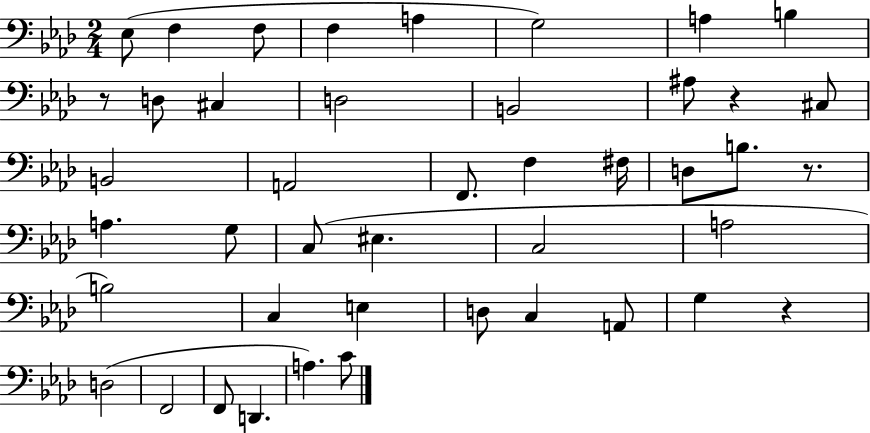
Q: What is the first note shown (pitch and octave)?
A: Eb3